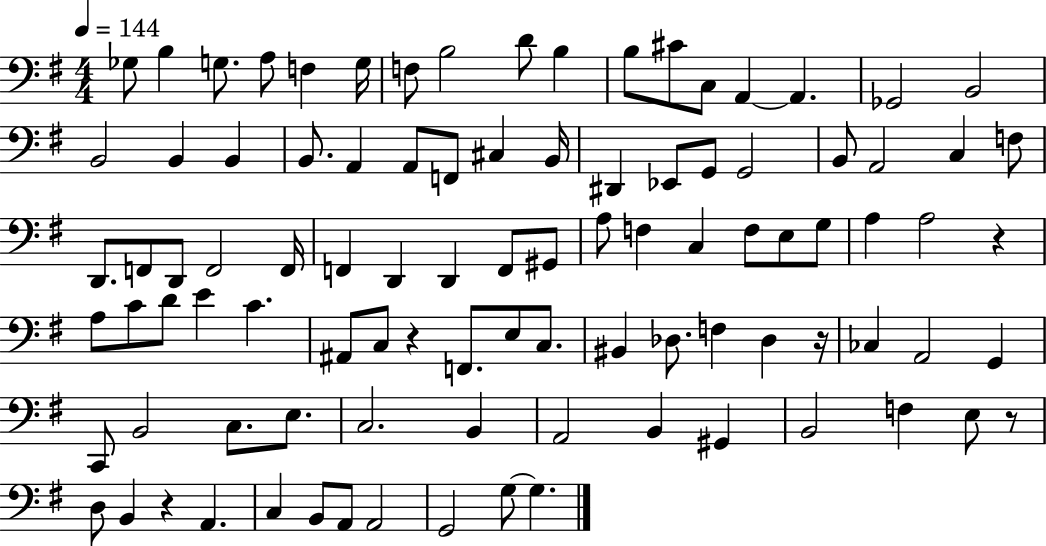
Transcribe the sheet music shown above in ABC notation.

X:1
T:
M:4/4
L:1/8
Q:1/4=144
K:G clef=bass
_G, B,2 =G,3/2 A, =F,2 =G,/2 | =F, B,4 D B,2 | B, ^C =C, A,,2- A,,3 | _G,,4 B,,4 |
B,,4 B,,2 B,,2 | B,,3/2 A,,2 A,, =F,, ^C,2 B,,/2 | ^D,,2 _E,, G,, G,,4 | B,, A,,4 C,2 =F, |
D,,3/2 =F,, D,, =F,,4 =F,,/2 | =F,,2 D,,2 D,,2 =F,, ^G,, | A, =F,2 C,2 =F, E, G, | A,2 A,4 z2 |
A, C D E2 C3 | ^A,, C, z2 =F,,3/2 E, C,3/2 | ^B,,2 _D,3/2 =F,2 _D,2 z/2 | _C,2 A,,4 G,,2 |
C,, B,,4 C,3/2 E,3/2 | C,6 B,,2 | A,,4 B,,2 ^G,,2 | B,,4 =F,2 E, z |
D, B,,2 z2 A,,3 | C,2 B,, A,, A,,4 | G,,4 G,- G,3 |]